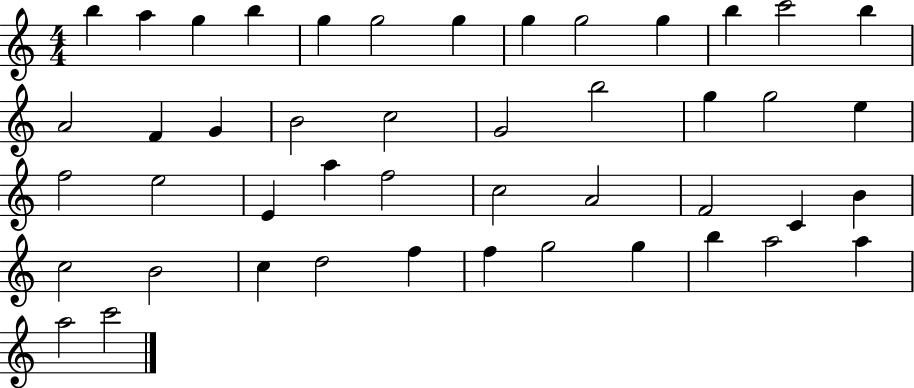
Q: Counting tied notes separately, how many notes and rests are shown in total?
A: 46